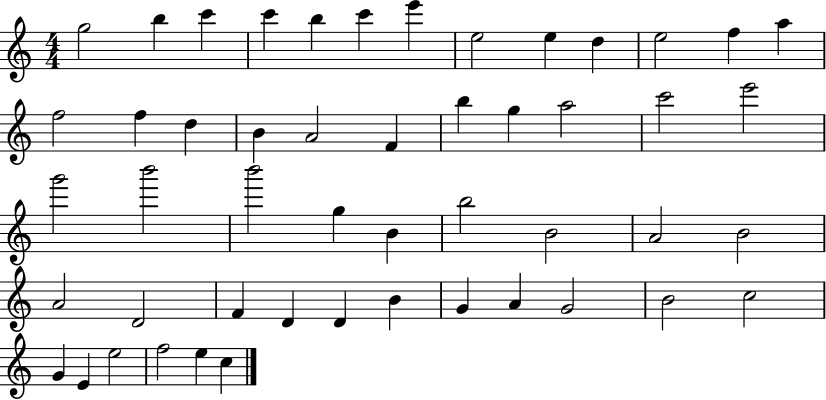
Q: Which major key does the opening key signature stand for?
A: C major